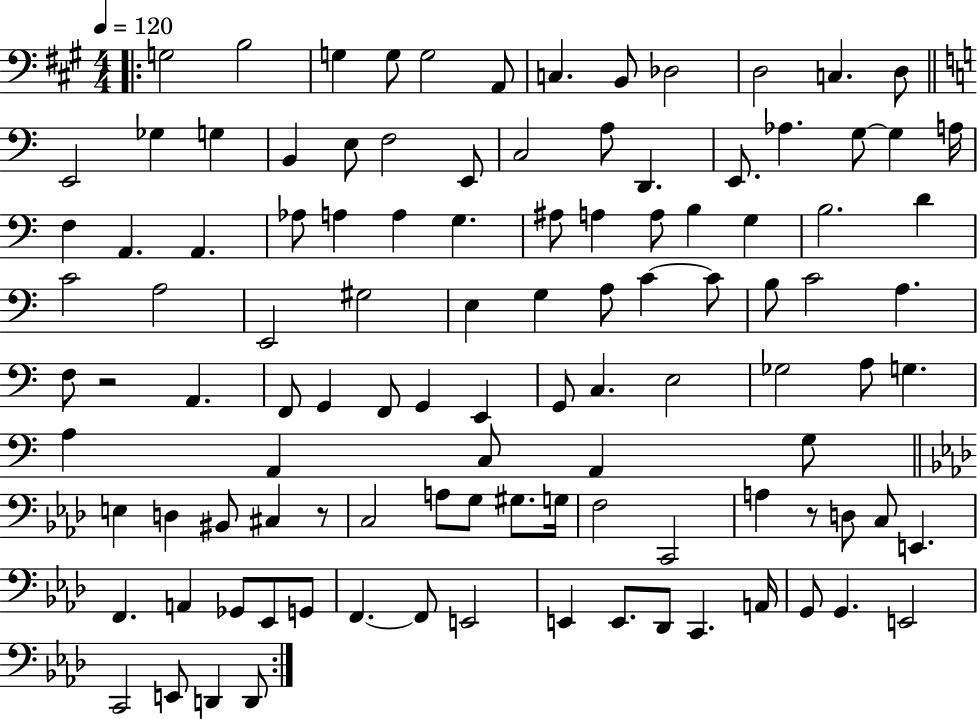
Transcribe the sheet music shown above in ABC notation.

X:1
T:
M:4/4
L:1/8
Q:1/4=120
K:A clef=bass
|: =G,4 B,4 | =G,2 =G, =G,4 A,, | =C,3 B,, _D,4 | D,4 =C,3 D, ||
K:Am clef=bass
E,,4 _G,2 =G,2 | B,,2 E, F,4 E,, | C,4 A, D,,3 | E,,3/2 _A,3 G,- G,2 =A,/2 |
F,2 A,,3 A,,3 | _A, =A,2 =A,2 G,3 | ^A, =A,2 =A, B,2 G,2 | B,6 D2 |
C4 A,4 | E,,4 ^G,4 | E,2 G,2 A, C2- C | B, C4 A,3 |
F, z4 A,,3 | F,, G,,2 F,, G,,2 E,,2 | G,, C,3 E,4 | _G,4 A, =G,3 |
A,2 A,,2 C, A,,2 G, ||
K:Fm clef=bass
=E,2 =D,2 ^B,, ^C,2 z | C,4 =A, G, ^G,3/2 =G,/2 | F,4 C,,4 | =A,2 z =D, C, =E,,3 |
F,,3 =A,,2 _G,, E,, =G,, | F,,3- F,, =E,,4 | =E,,2 =E,,3/2 D,, C,,3 =A,,/2 | G,, G,,3 =E,,4 |
C,,4 =E,, =D,,2 =D,, :|